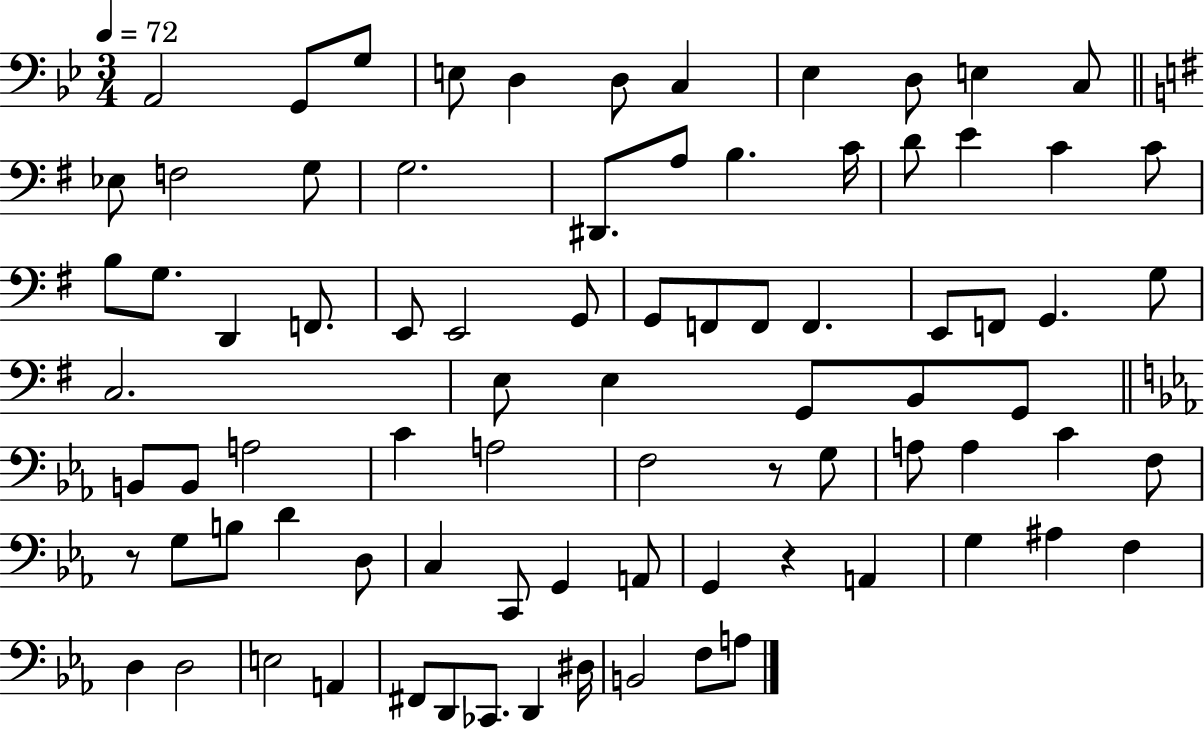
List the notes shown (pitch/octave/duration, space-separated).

A2/h G2/e G3/e E3/e D3/q D3/e C3/q Eb3/q D3/e E3/q C3/e Eb3/e F3/h G3/e G3/h. D#2/e. A3/e B3/q. C4/s D4/e E4/q C4/q C4/e B3/e G3/e. D2/q F2/e. E2/e E2/h G2/e G2/e F2/e F2/e F2/q. E2/e F2/e G2/q. G3/e C3/h. E3/e E3/q G2/e B2/e G2/e B2/e B2/e A3/h C4/q A3/h F3/h R/e G3/e A3/e A3/q C4/q F3/e R/e G3/e B3/e D4/q D3/e C3/q C2/e G2/q A2/e G2/q R/q A2/q G3/q A#3/q F3/q D3/q D3/h E3/h A2/q F#2/e D2/e Cb2/e. D2/q D#3/s B2/h F3/e A3/e